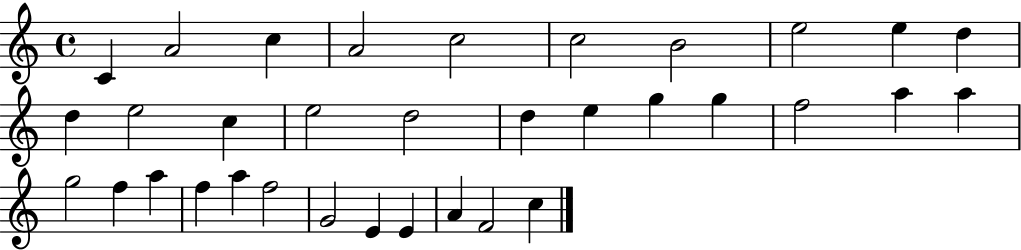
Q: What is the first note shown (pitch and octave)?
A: C4